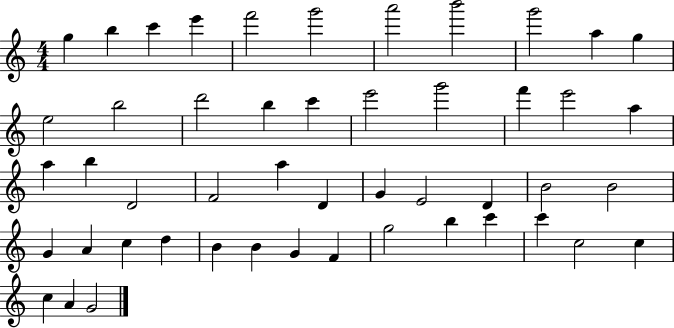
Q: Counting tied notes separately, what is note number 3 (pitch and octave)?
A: C6